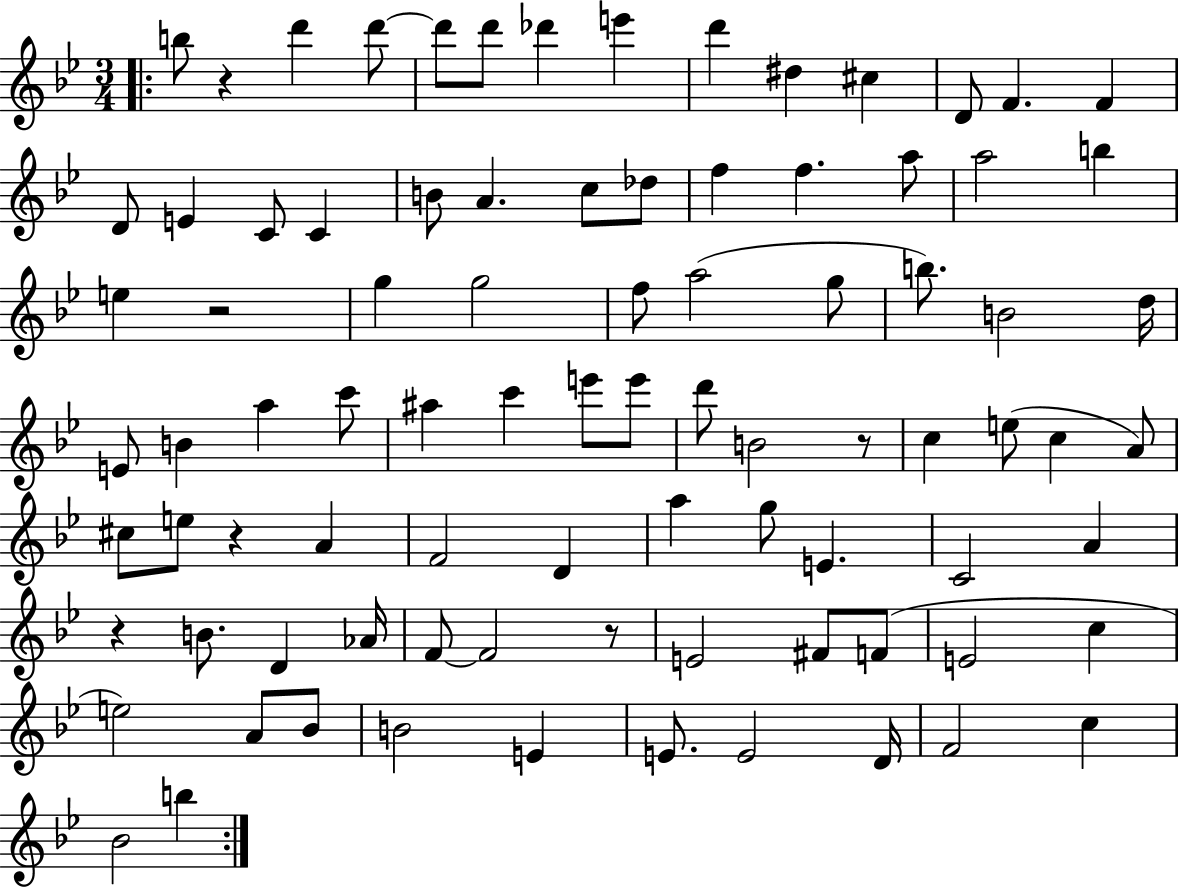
{
  \clef treble
  \numericTimeSignature
  \time 3/4
  \key bes \major
  \repeat volta 2 { \bar ".|:" b''8 r4 d'''4 d'''8~ | d'''8 d'''8 des'''4 e'''4 | d'''4 dis''4 cis''4 | d'8 f'4. f'4 | \break d'8 e'4 c'8 c'4 | b'8 a'4. c''8 des''8 | f''4 f''4. a''8 | a''2 b''4 | \break e''4 r2 | g''4 g''2 | f''8 a''2( g''8 | b''8.) b'2 d''16 | \break e'8 b'4 a''4 c'''8 | ais''4 c'''4 e'''8 e'''8 | d'''8 b'2 r8 | c''4 e''8( c''4 a'8) | \break cis''8 e''8 r4 a'4 | f'2 d'4 | a''4 g''8 e'4. | c'2 a'4 | \break r4 b'8. d'4 aes'16 | f'8~ f'2 r8 | e'2 fis'8 f'8( | e'2 c''4 | \break e''2) a'8 bes'8 | b'2 e'4 | e'8. e'2 d'16 | f'2 c''4 | \break bes'2 b''4 | }
}